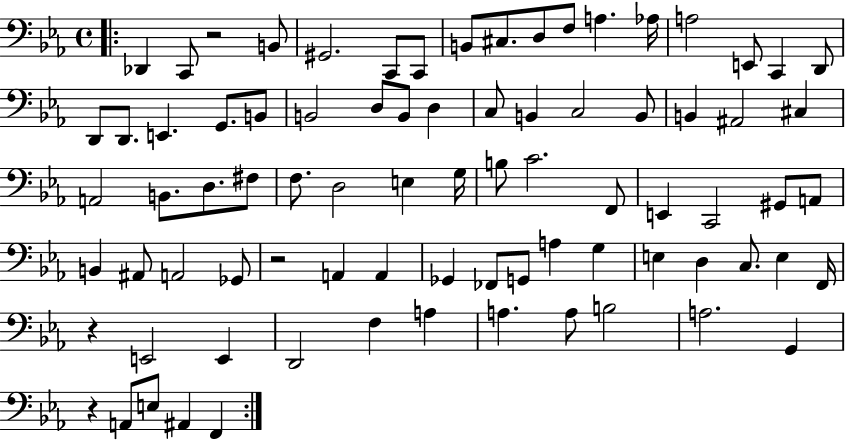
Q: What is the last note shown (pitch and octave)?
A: F2